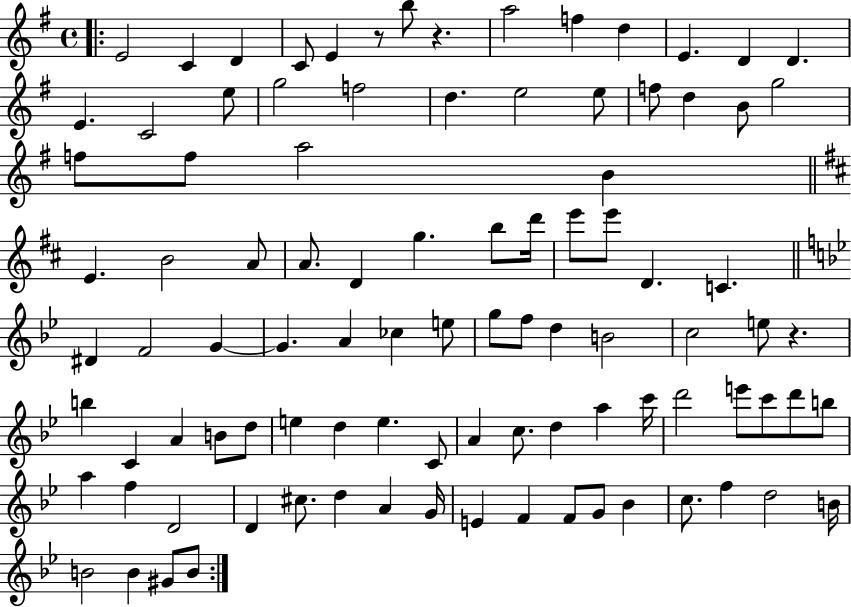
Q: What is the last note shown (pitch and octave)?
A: B4